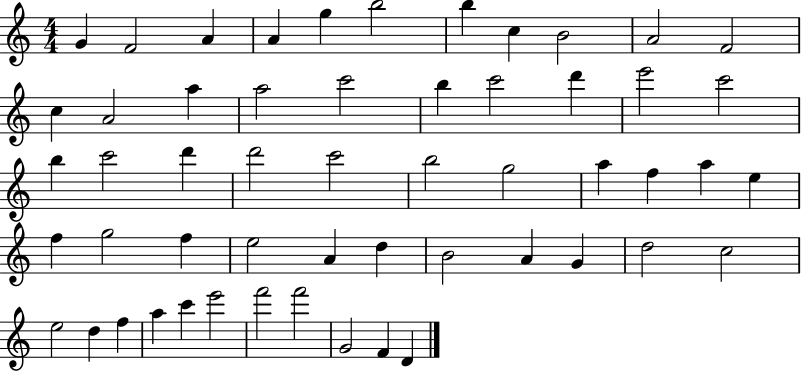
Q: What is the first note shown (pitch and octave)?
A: G4